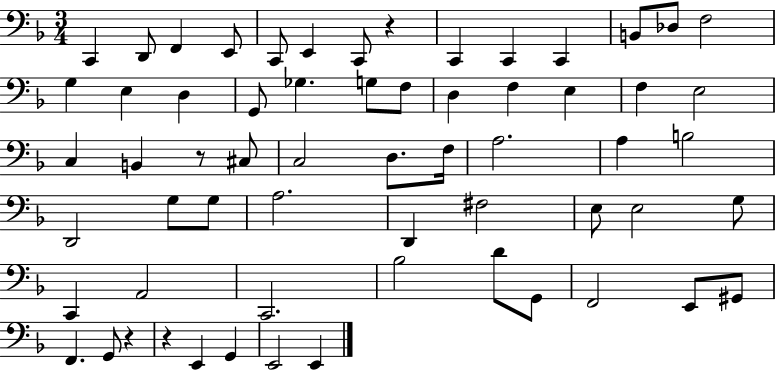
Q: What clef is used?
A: bass